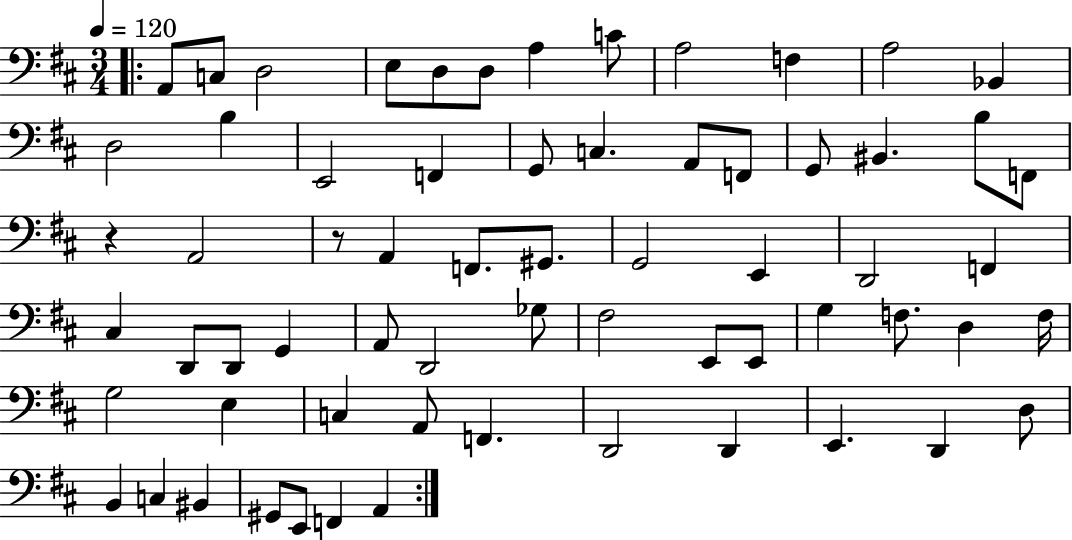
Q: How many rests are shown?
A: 2